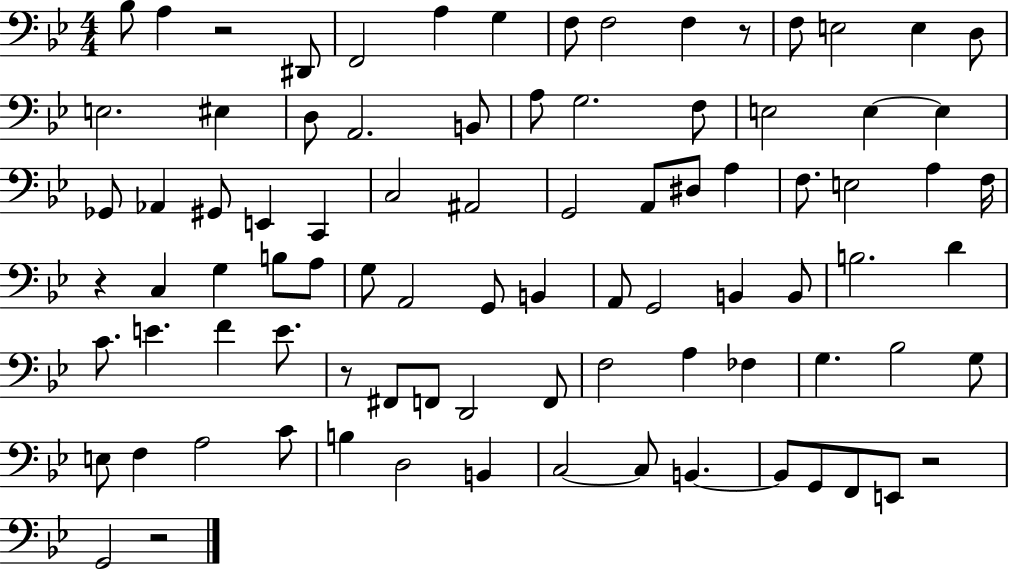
X:1
T:
M:4/4
L:1/8
K:Bb clef=bass
B, A,2 z4 ^D,, | F,,4 A,2 G,2 | F, F,4 F,2 z | F, =E,4 =E,2 D, |
=E,6 ^E,2 | D, A,,6 =B,, | A, G,6 F, | =E,4 =E,2- =E,2 |
_G,, _A,,2 ^G,, =E,,2 C,,2 | C,4 ^A,,4 | G,,4 A,, ^D, A,2 | F,3/2 =E,4 A,2 F,/2 |
z2 C,2 G,2 =B, A, | G, A,,4 G,, =B,,2 | A,, G,,4 =B,,2 =B,, | =B,6 D2 |
C3/2 =E3 F2 =E3/2 | z ^F,, =F,, D,,4 =F,, | F,4 A,2 _F,2 | G,3 B,4 G, |
=E, F,2 A,4 C | =B,2 D,4 =B,,2 | C,4- C, =B,,3- | =B,, G,, F,, =E,, z4 |
G,,4 z4 |]